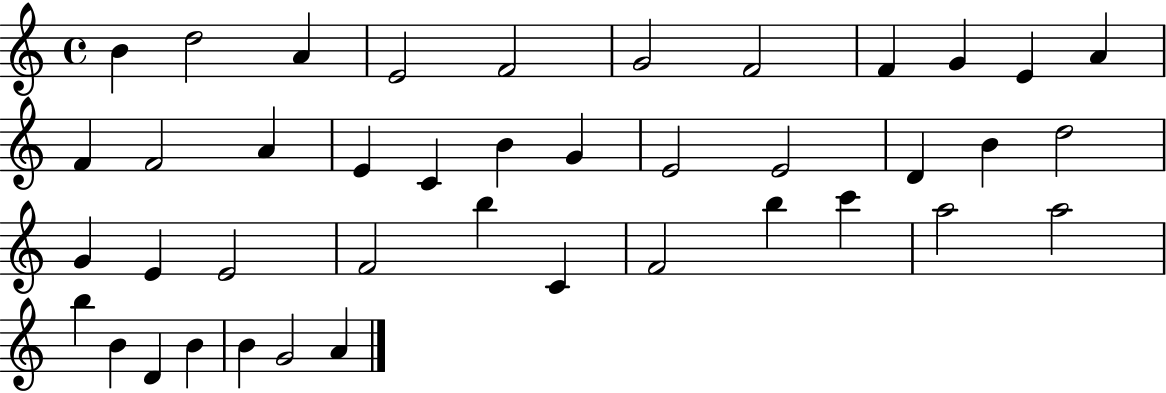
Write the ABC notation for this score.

X:1
T:
M:C
L:1/8
K:C
B2 d4 A2 | E4 F4 | G4 F4 | F2 G2 E2 A2 |
F2 F4 A2 | E2 C2 B2 G2 | E4 E4 | D2 B2 d4 |
G2 E2 E4 | F4 b2 C2 | F4 b2 c'2 | a4 a4 |
b2 B2 D2 B2 | B2 G4 A2 |]